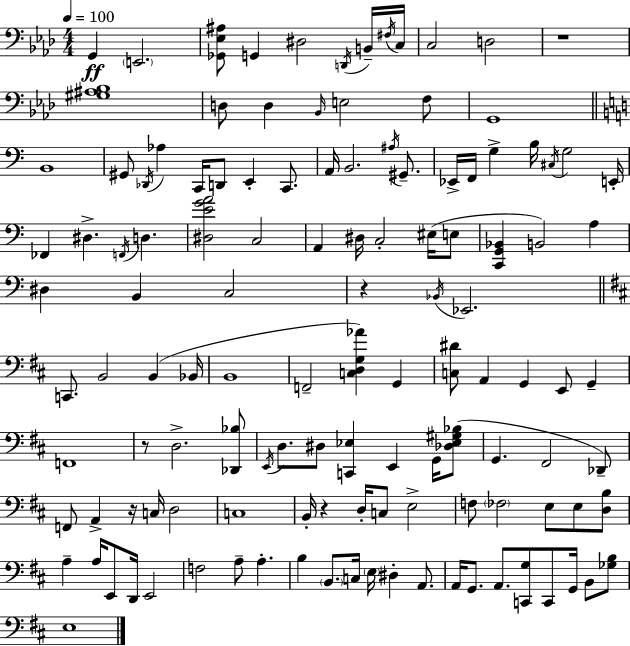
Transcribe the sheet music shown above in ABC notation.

X:1
T:
M:4/4
L:1/8
Q:1/4=100
K:Ab clef=bass
!ff!G,,2 =E,,6 | [_G,,E,^A,] =G,,2 ^D,4 {/=D,,/2} !tenuto!=B,,/2 {/^F,/2} C,/2 | C,4 =D,4 | z8 |
[^G,^A,B,]8 | =D, =D,2 {B,,/2} =E,4 F, | G,,8 ||
K:Am clef=bass
B,,8 | ^G,, {/_D,,/2} _A,2 C,,/2 =D,, .E,,2 C,,3/2 | A,,/2 B,,6 {/^A,/2} !tenuto!^G,,3/2 | !accent!_E,,/2 F,,/2 !accent!G,2 B,/2 {/^C,/2} G,4 .=E,,/2 |
_F,,2 !accent!^D,3 {/=F,,/2} =D,3 | [^D,EGA]4 C,4 | A,,2 ^D,/2 .C,4 (^E,/2 =E, | [C,,G,,_B,,]2 =B,,4) A,2 |
^D,2 B,,2 C,4 | z2 {/_B,,/2} _E,,6 ||
K:D clef=bass
=C,,3/2 B,,4 (B,,2 _B,,/2 | B,,8 | !tenuto!=F,,4 [=C,D,G,_A]2) G,,2 | [=C,^D] A,,2 G,,2 E,, !tenuto!G,,2 |
=F,,8 | z !accent!D,6 [_D,,_B,] | {/E,,/2} D,3/2 ^D, [=C,,_E,]2 =E,,2 G,,/2 ([_D,_E,^G,_B,] | G,,3 F,,4 !tenuto!_D,,) |
=F,, !accent!A,,2 z/2 =C,/2 D,4 | =C,8 | .B,,/2 z2 .D,/2 =C, !accent!E,4 | =F, _F,4 E, E, [D,B,] |
!tenuto!A,2 A,/2 E,, D,,/2 E,,4 | =F,4 !tenuto!A, .A,3 | B,2 B,,3/2 =C,/2 E,/2 .^D,2 A,,3/2 | A,,/2 G,,3/2 A,,3/2 [=C,,G,] =C,, G,,/2 B,, [_G,B,] |
E,8 |]